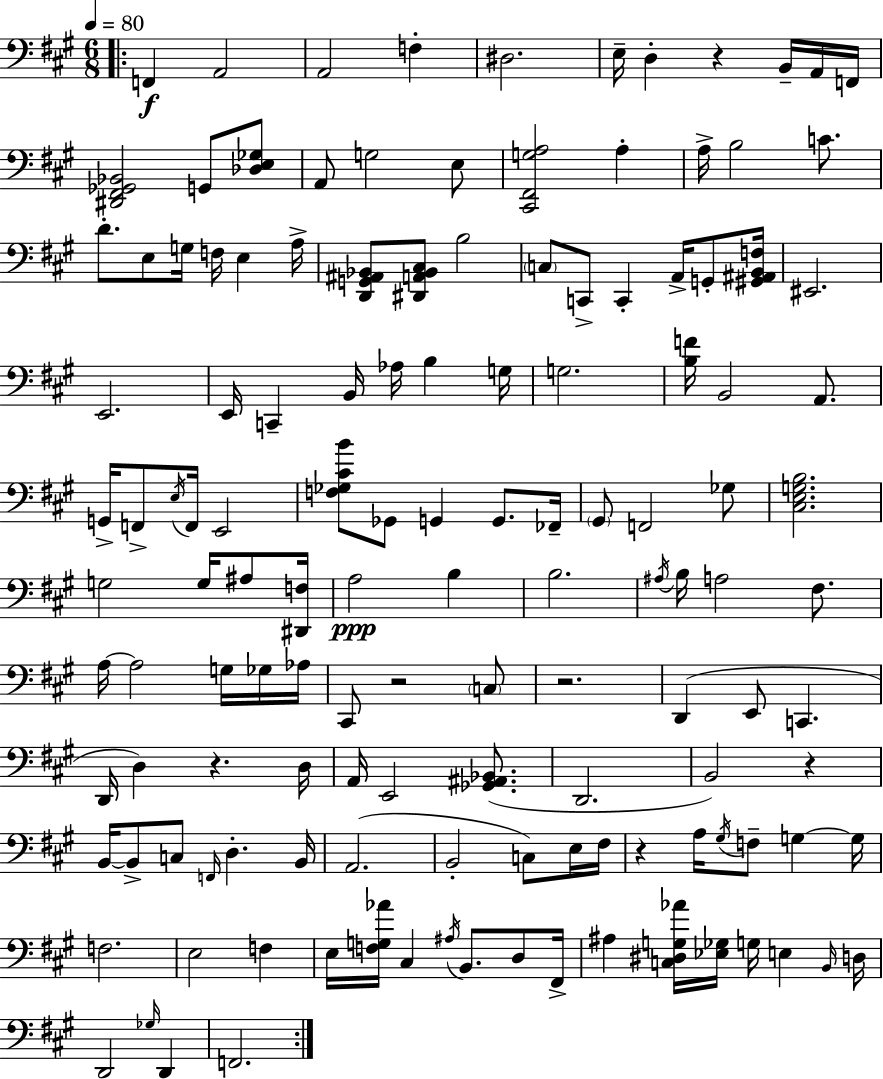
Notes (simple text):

F2/q A2/h A2/h F3/q D#3/h. E3/s D3/q R/q B2/s A2/s F2/s [D#2,F#2,Gb2,Bb2]/h G2/e [Db3,E3,Gb3]/e A2/e G3/h E3/e [C#2,F#2,G3,A3]/h A3/q A3/s B3/h C4/e. D4/e. E3/e G3/s F3/s E3/q A3/s [D2,G2,A#2,Bb2]/e [D#2,A2,Bb2,C#3]/e B3/h C3/e C2/e C2/q A2/s G2/e [G#2,A#2,B2,F3]/s E#2/h. E2/h. E2/s C2/q B2/s Ab3/s B3/q G3/s G3/h. [B3,F4]/s B2/h A2/e. G2/s F2/e {E3/s} F2/s E2/h [F3,Gb3,C#4,B4]/e Gb2/e G2/q G2/e. Fb2/s G#2/e F2/h Gb3/e [C#3,E3,G3,B3]/h. G3/h G3/s A#3/e [D#2,F3]/s A3/h B3/q B3/h. {A#3/s} B3/s A3/h F#3/e. A3/s A3/h G3/s Gb3/s Ab3/s C#2/e R/h C3/e R/h. D2/q E2/e C2/q. D2/s D3/q R/q. D3/s A2/s E2/h [Gb2,A#2,Bb2]/e. D2/h. B2/h R/q B2/s B2/e C3/e {F2/s} D3/q. B2/s A2/h. B2/h C3/e E3/s F#3/s R/q A3/s {G#3/s} F3/e G3/q G3/s F3/h. E3/h F3/q E3/s [F3,G3,Ab4]/s C#3/q {A#3/s} B2/e. D3/e F#2/s A#3/q [C3,D#3,G3,Ab4]/s [Eb3,Gb3]/s G3/s E3/q {B2/s} D3/s D2/h {Gb3/s} D2/q F2/h.